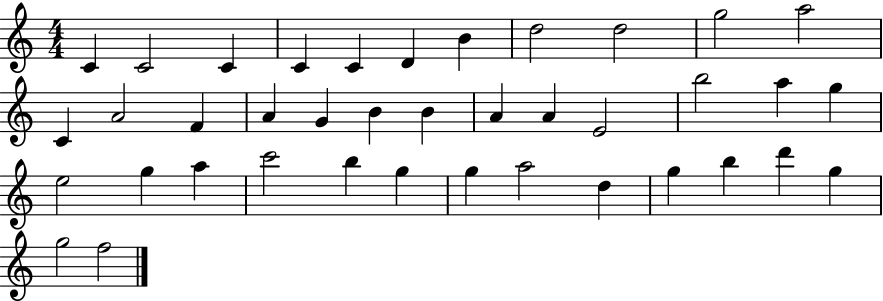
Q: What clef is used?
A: treble